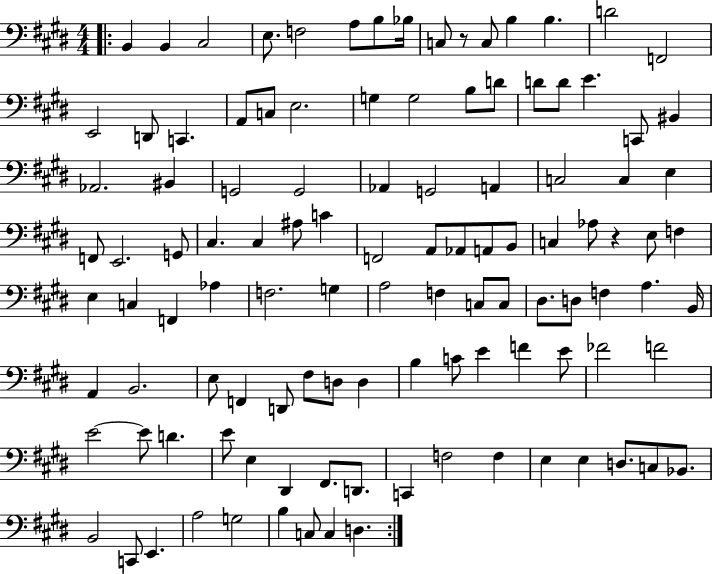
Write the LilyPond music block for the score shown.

{
  \clef bass
  \numericTimeSignature
  \time 4/4
  \key e \major
  \repeat volta 2 { \bar ".|:" b,4 b,4 cis2 | e8. f2 a8 b8 bes16 | c8 r8 c8 b4 b4. | d'2 f,2 | \break e,2 d,8 c,4. | a,8 c8 e2. | g4 g2 b8 d'8 | d'8 d'8 e'4. c,8 bis,4 | \break aes,2. bis,4 | g,2 g,2 | aes,4 g,2 a,4 | c2 c4 e4 | \break f,8 e,2. g,8 | cis4. cis4 ais8 c'4 | f,2 a,8 aes,8 a,8 b,8 | c4 aes8 r4 e8 f4 | \break e4 c4 f,4 aes4 | f2. g4 | a2 f4 c8 c8 | dis8. d8 f4 a4. b,16 | \break a,4 b,2. | e8 f,4 d,8 fis8 d8 d4 | b4 c'8 e'4 f'4 e'8 | fes'2 f'2 | \break e'2~ e'8 d'4. | e'8 e4 dis,4 fis,8. d,8. | c,4 f2 f4 | e4 e4 d8. c8 bes,8. | \break b,2 c,8 e,4. | a2 g2 | b4 c8 c4 d4. | }
}